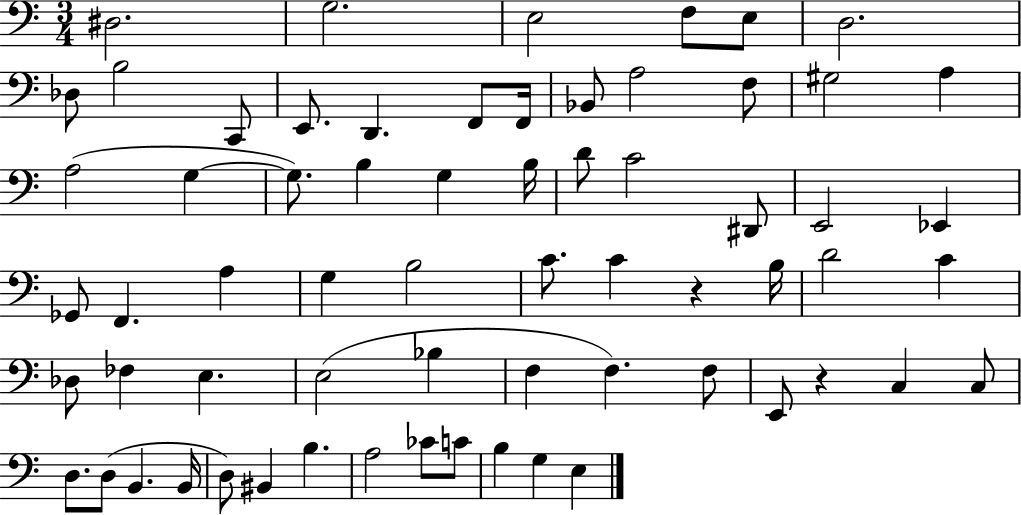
X:1
T:
M:3/4
L:1/8
K:C clef=bass
^D,6 | G,6 | E,4 F, E, | D,6 |
_D, B,4 C,, | E,,3/2 D,,3 F,, F,,/2 | _B,, A,4 F, | ^G,4 A,2 |
(A,4 G,2- | G,3/2) B,2 G,2 B,/2 | D C4 ^D,, | E,,4 _E,,2 |
_G,, F,,3 A,2 | G,2 B,4 | C3/2 C2 z2 B,/2 | D4 C2 |
_D, _F,2 E,3 | (E,4 _B,2 | F,2 F,3) F, | E,, z2 C,2 C, |
D,3/2 (D, B,,3 B,,/2 | D,) ^B,,2 =B,3 | A,4 _C =C | B,2 G,2 E,2 |]